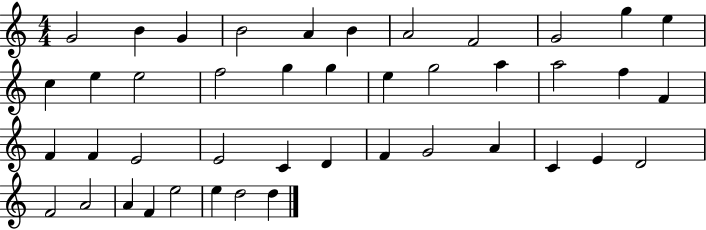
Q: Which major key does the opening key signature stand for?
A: C major